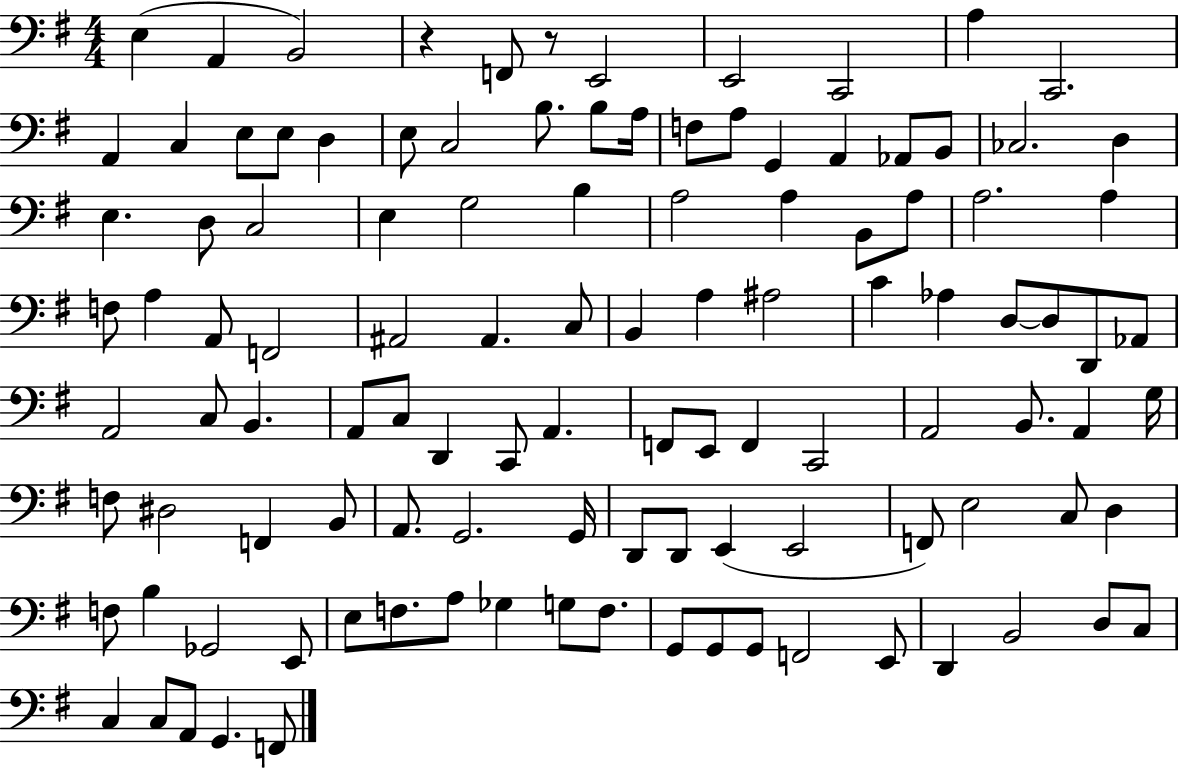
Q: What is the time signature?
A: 4/4